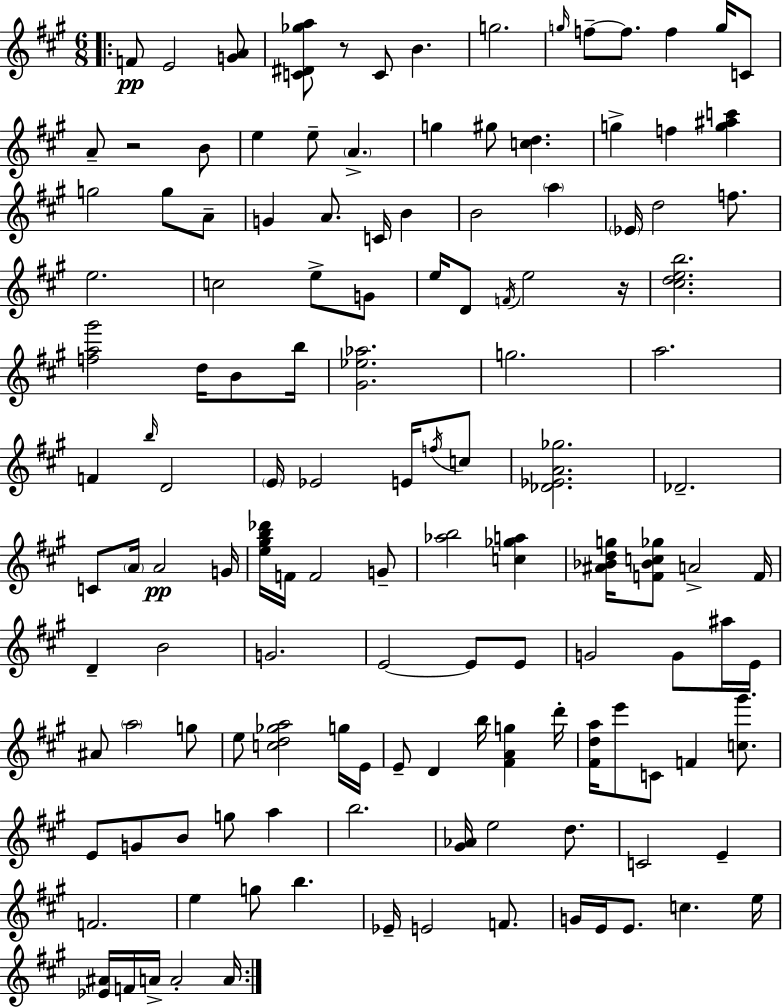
{
  \clef treble
  \numericTimeSignature
  \time 6/8
  \key a \major
  \repeat volta 2 { \bar ".|:" f'8\pp e'2 <g' a'>8 | <c' dis' ges'' a''>8 r8 c'8 b'4. | g''2. | \grace { g''16 } f''8--~ f''8. f''4 g''16 c'8 | \break a'8-- r2 b'8 | e''4 e''8-- \parenthesize a'4.-> | g''4 gis''8 <c'' d''>4. | g''4-> f''4 <g'' ais'' c'''>4 | \break g''2 g''8 a'8-- | g'4 a'8. c'16 b'4 | b'2 \parenthesize a''4 | \parenthesize ees'16 d''2 f''8. | \break e''2. | c''2 e''8-> g'8 | e''16 d'8 \acciaccatura { f'16 } e''2 r16 | <cis'' d'' e'' b''>2. | \break <f'' a'' gis'''>2 d''16 b'8 b''16 | <gis' ees'' aes''>2. | g''2. | a''2. | \break f'4 \grace { b''16 } d'2 | \parenthesize e'16 ees'2 e'16 \acciaccatura { f''16 } c''8 | <des' ees' a' ges''>2. | des'2.-- | \break c'8 \parenthesize a'16 a'2\pp g'16 | <e'' gis'' b'' des'''>16 f'16 f'2 g'8-- | <aes'' b''>2 <c'' ges'' a''>4 | <ais' bes' d'' g''>16 <f' bes' c'' ges''>8 a'2-> f'16 | \break d'4-- b'2 | g'2. | e'2~ e'8 e'8 | g'2 g'8 ais''16 e'16 | \break ais'8 \parenthesize a''2 g''8 | e''8 <c'' d'' ges'' a''>2 g''16 e'16 | e'8-- d'4 b''16 <fis' a' g''>4 d'''16-. | <fis' d'' a''>16 e'''8 c'8 f'4 <c'' gis'''>8. | \break e'8 g'8 b'8 g''8 a''4 | b''2. | <gis' aes'>16 e''2 d''8. | c'2 e'4-- | \break f'2. | e''4 g''8 b''4. | ees'16-- e'2 f'8. | g'16 e'16 e'8. c''4. e''16 | \break <ees' ais'>16 f'16 a'16-> a'2-. a'16 | }
}